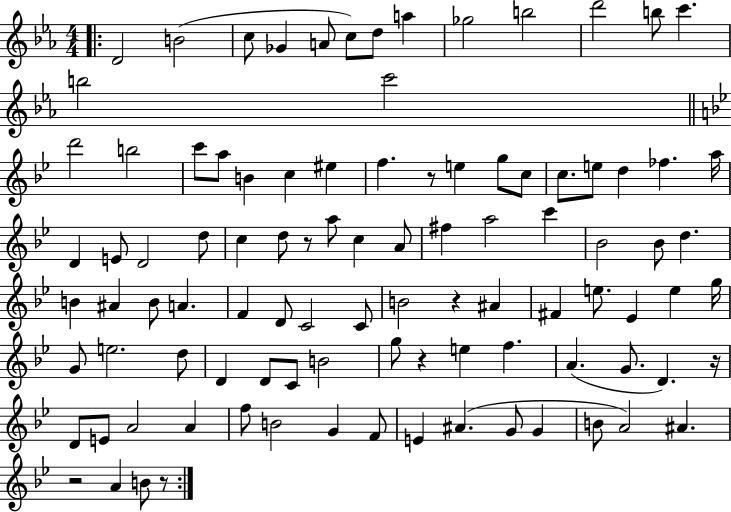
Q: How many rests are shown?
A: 7